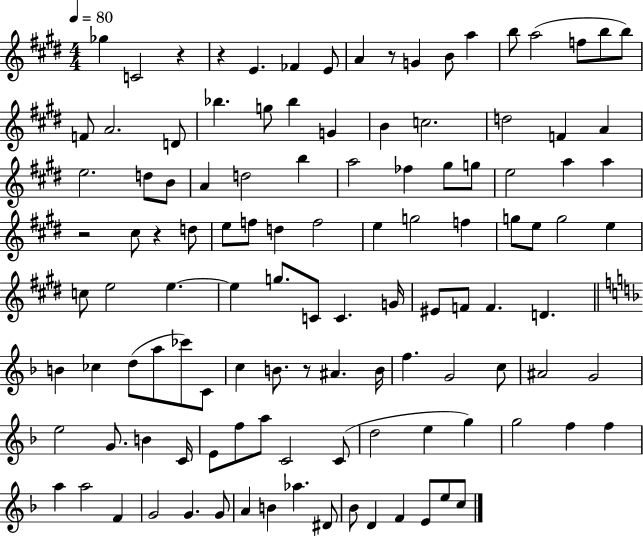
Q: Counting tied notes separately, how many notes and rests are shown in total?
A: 116